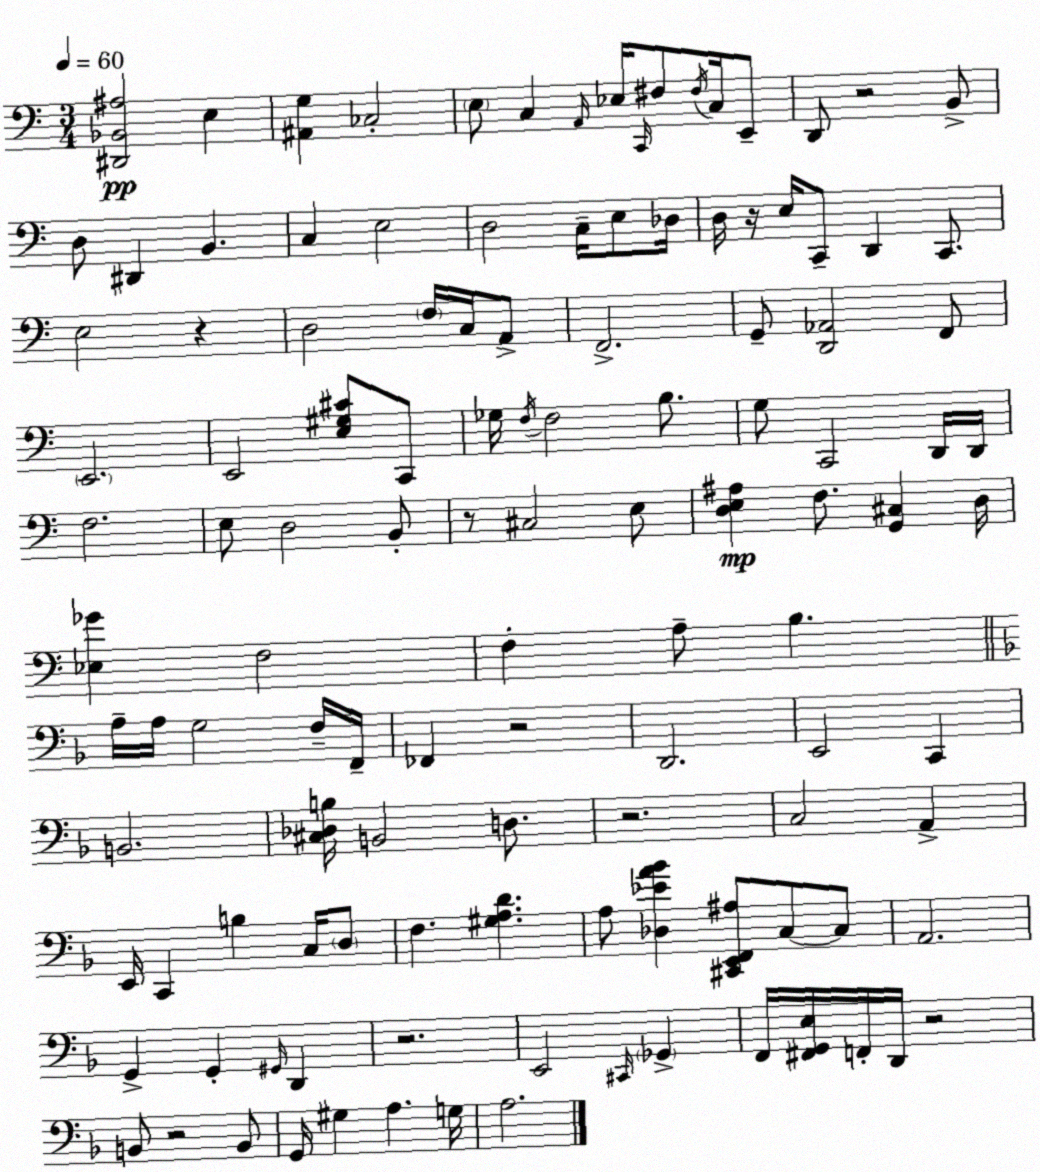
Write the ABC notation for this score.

X:1
T:
M:3/4
L:1/8
Q:1/4=60
K:C clef=bass
!pp![^D,,_B,,^A,]4 E,2 | [^A,,G,]2 ._C,4 | E, C,2 {A,,/2} _E,/2 {C,,/2} ^F, {/^F,/2} C,/2 !tenuto!=E,, | D,, z4 !accent!B,, |
D, ^D,,2 B,,3 | C,2 E,4 | D,4 !tenuto!C,/2 E, _D,/2 | D,/2 z/2 E,/2 !tenuto!C,, D,,2 C,,3/2 |
E,4 z2 | D,4 F,/2 C,/2 !accent!A,, | !accent!F,,6 | !tenuto!G,, [D,,_A,,]4 F,, |
E,,6 | E,,4 [E,^G,^C] =C,, | _G,/2 {/F,/2} F,4 B,3/2 | G, C,,4 D,,/2 D,,/2 |
F,6 | E, D,4 .B,, | z ^C,4 E, | !mp![D,E,^A,]2 F,3/2 [G,,^C,]2 D,/2 |
[_E,_G]2 F,4 | .F,2 !tenuto!A, B,3 ||
K:F clef=bass
!tenuto!A,/2 A,/2 G,4 !tenuto!F,/2 !tenuto!F,,/2 | _F,,2 z4 | D,,6 | E,,4 C,,2 |
=B,,6 | [^C,_D,=B,]/2 =B,,4 =D,3/2 | z6 | C,4 !accent!A,,2 |
E,,/2 C,,2 =B,2 C,/2 D, | F,3 [^G,A,D]3 | A, [_D,_EAB]2 [^C,,=E,,F,,^A,] =C,- =C, | A,,6 |
!accent!G,,2 .G,,2 {^G,,/2} D,,2 | z6 | E,,4 {^C,,/2} !accent!_G,,2 | F,,/2 [^F,,G,,E,]/2 .=F,,/2 D,,/2 z4 |
=B,, z4 =B,, | G,,/2 ^G,2 A,3 =G,/2 | A,6 |]